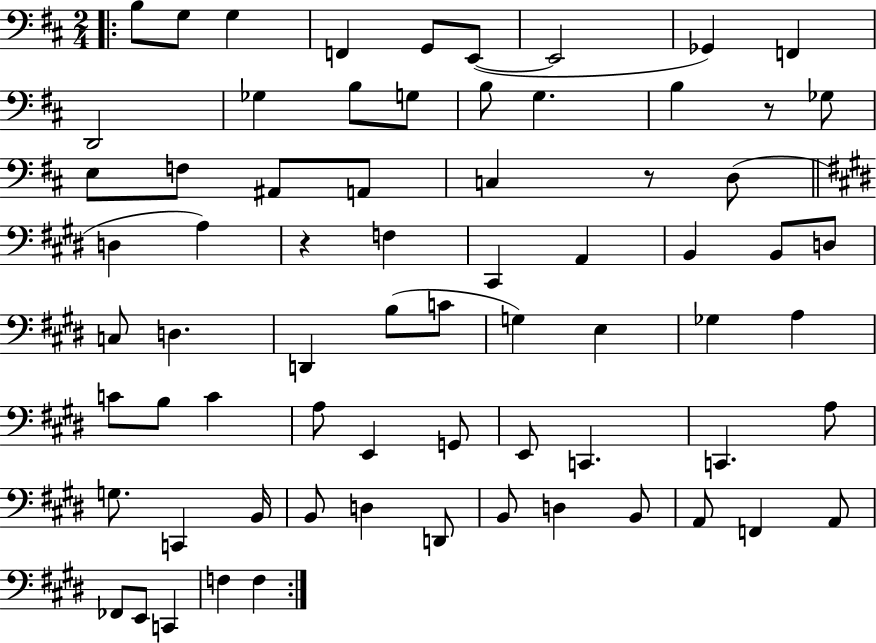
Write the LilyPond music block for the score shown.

{
  \clef bass
  \numericTimeSignature
  \time 2/4
  \key d \major
  \repeat volta 2 { \bar ".|:" b8 g8 g4 | f,4 g,8 e,8~( | e,2 | ges,4) f,4 | \break d,2 | ges4 b8 g8 | b8 g4. | b4 r8 ges8 | \break e8 f8 ais,8 a,8 | c4 r8 d8( | \bar "||" \break \key e \major d4 a4) | r4 f4 | cis,4 a,4 | b,4 b,8 d8 | \break c8 d4. | d,4 b8( c'8 | g4) e4 | ges4 a4 | \break c'8 b8 c'4 | a8 e,4 g,8 | e,8 c,4. | c,4. a8 | \break g8. c,4 b,16 | b,8 d4 d,8 | b,8 d4 b,8 | a,8 f,4 a,8 | \break fes,8 e,8 c,4 | f4 f4 | }
}